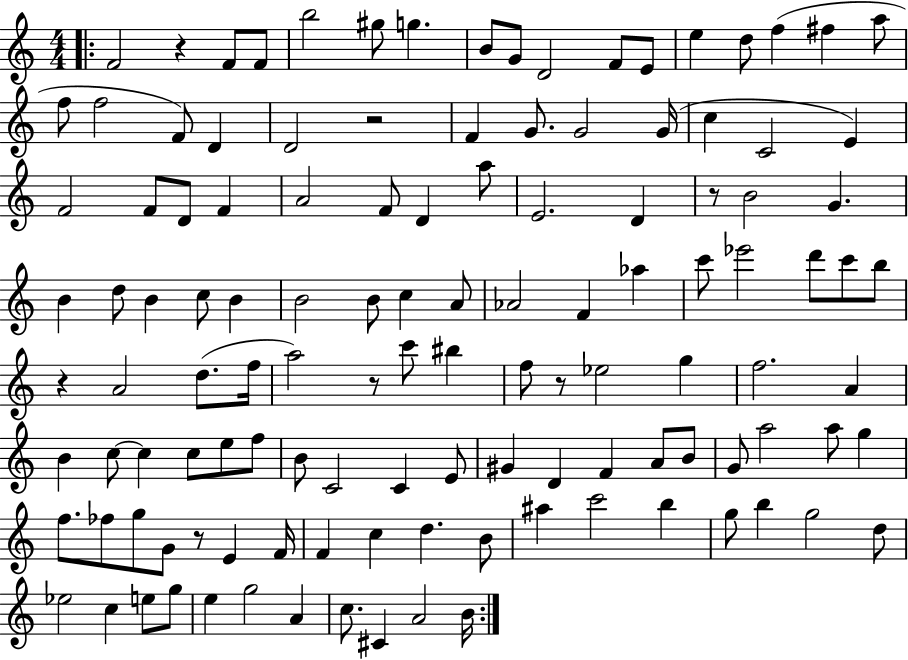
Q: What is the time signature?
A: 4/4